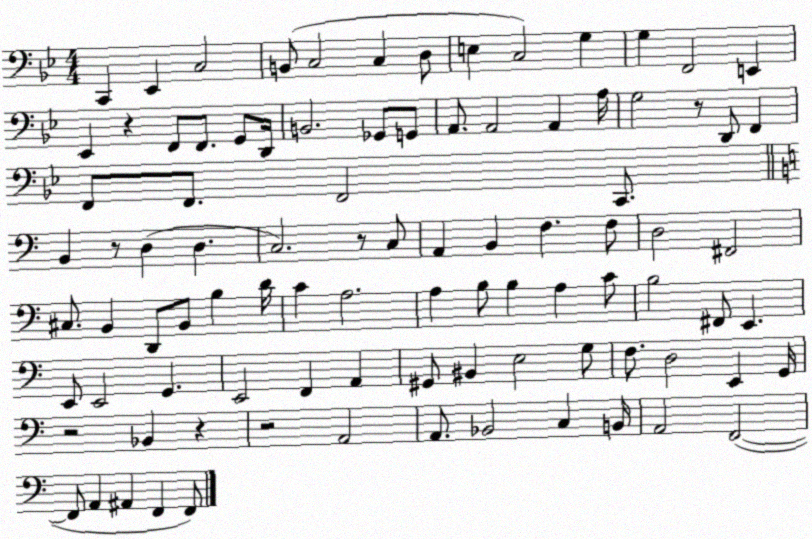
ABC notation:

X:1
T:
M:4/4
L:1/8
K:Bb clef=bass
C,,2 E,,2 C,4 | (=B,, C,4 C,2 D, | =E,2 C,4) G,2 | G,2 F,,4 =E,,2 |
E,,2 z2 F,, F,,3/2 G,, D,,/2 | =B,,6 _G,, =G,, | A,,3/2 A,,4 A,,2 A,/2 | G,4 z D,, F,,2 |
F,, F,,3/2 F,,4 C,,3/2 ||
K:C clef=bass
B,,2 z (D,2 D,3 | C,6) z C, | A,,2 B,,2 F,3 F, | D,4 ^F,,4 |
^C,3/2 B,,2 D,, B,, B,2 D/2 | C2 A,6 | A,2 B, B,2 A,2 C | B,4 ^F,, E,,3 |
E,, E,,4 G,,3 | E,,4 F,,2 A,,2 | ^G,, ^B,,2 E,4 =G, | F,3/2 D,4 E,,2 G,,/2 |
z4 _B,,2 z2 | z4 A,,4 | A,,3/2 _B,,4 C,2 =B,,/2 | A,,4 (F,,4- |
F,, A,,2 ^A,,2 F,,2 F,,) |]